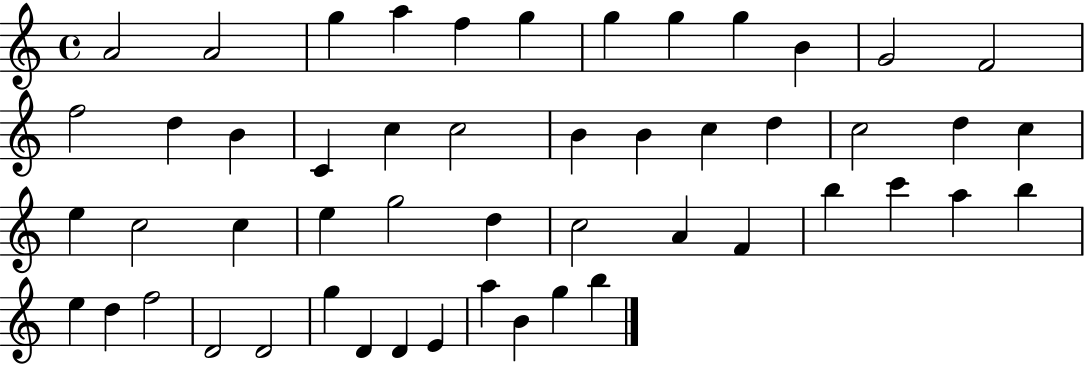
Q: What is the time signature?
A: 4/4